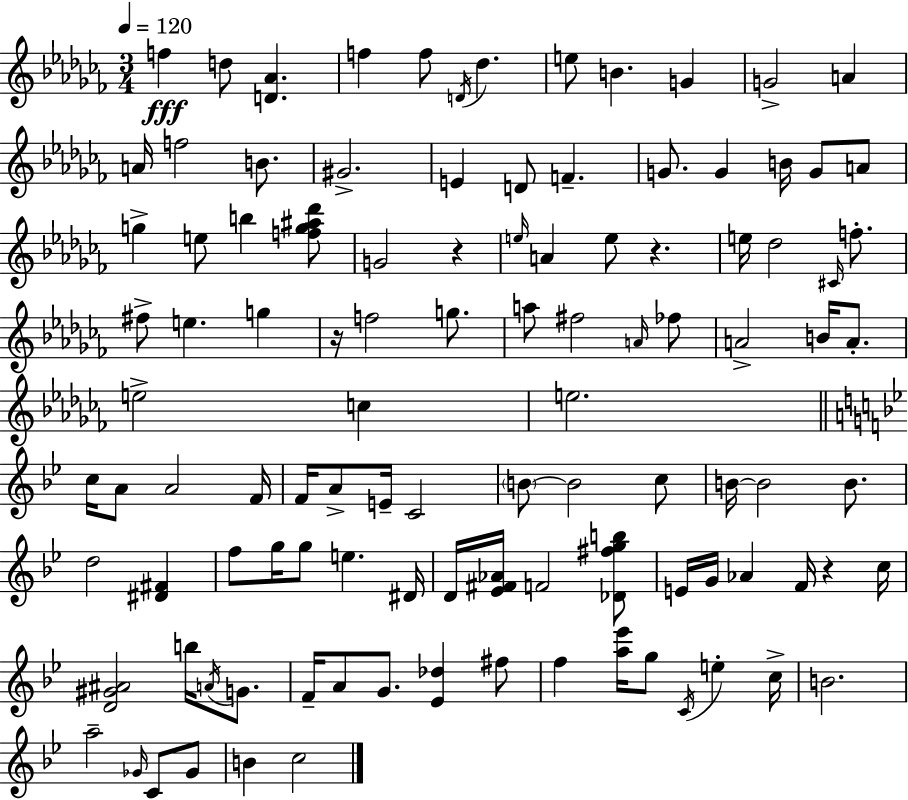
{
  \clef treble
  \numericTimeSignature
  \time 3/4
  \key aes \minor
  \tempo 4 = 120
  f''4\fff d''8 <d' aes'>4. | f''4 f''8 \acciaccatura { d'16 } des''4. | e''8 b'4. g'4 | g'2-> a'4 | \break a'16 f''2 b'8. | gis'2.-> | e'4 d'8 f'4.-- | g'8. g'4 b'16 g'8 a'8 | \break g''4-> e''8 b''4 <f'' g'' ais'' des'''>8 | g'2 r4 | \grace { e''16 } a'4 e''8 r4. | e''16 des''2 \grace { cis'16 } f''8.-. | \break fis''8-> e''4. g''4 | r16 f''2 g''8. | a''8 fis''2 \grace { a'16 } fes''8 | a'2-> b'16 a'8.-. | \break e''2-> c''4 | e''2. | \bar "||" \break \key g \minor c''16 a'8 a'2 f'16 | f'16 a'8-> e'16-- c'2 | \parenthesize b'8~ b'2 c''8 | b'16~ b'2 b'8. | \break d''2 <dis' fis'>4 | f''8 g''16 g''8 e''4. dis'16 | d'16 <ees' fis' aes'>16 f'2 <des' fis'' g'' b''>8 | e'16 g'16 aes'4 f'16 r4 c''16 | \break <d' gis' ais'>2 b''16 \acciaccatura { a'16 } g'8. | f'16-- a'8 g'8. <ees' des''>4 fis''8 | f''4 <a'' ees'''>16 g''8 \acciaccatura { c'16 } e''4-. c''16-> | b'2. | \break a''2-- \grace { ges'16 } c'8 ges'8 | b'4 c''2 | \bar "|."
}